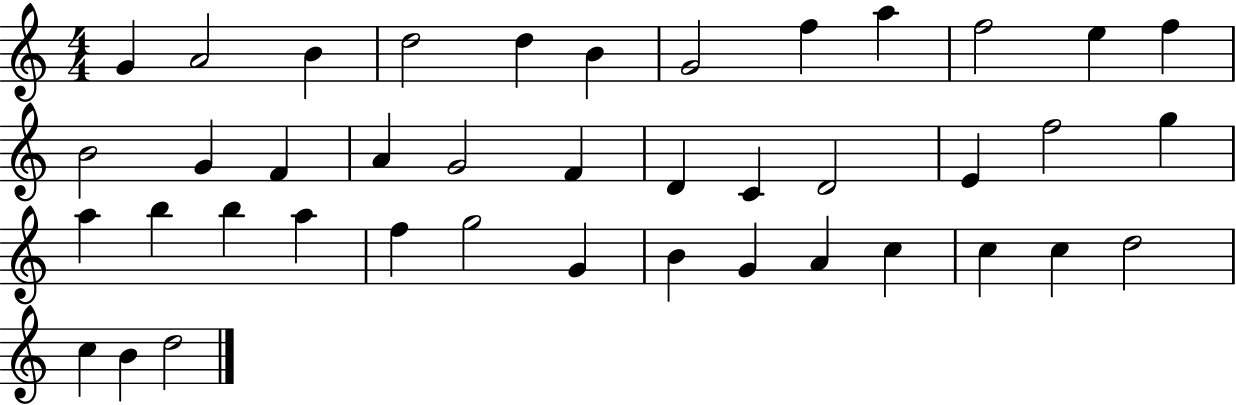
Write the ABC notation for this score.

X:1
T:
M:4/4
L:1/8
K:C
G2 A4 B2 | d4 d2 B2 | G4 f2 a2 | f4 e2 f2 |
B4 G2 F2 | A2 G4 F2 | D2 C2 D4 | E2 f4 g2 |
a2 b2 b2 a2 | f2 g4 G2 | B2 G2 A2 c2 | c2 c2 d4 |
c2 B2 d4 |]